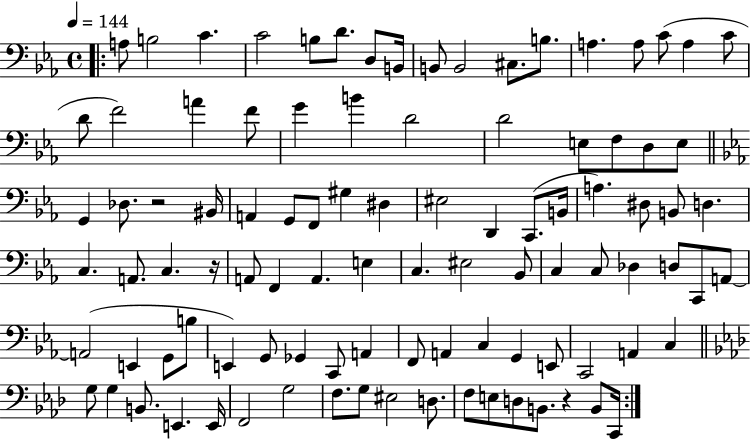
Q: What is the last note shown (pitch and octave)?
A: C2